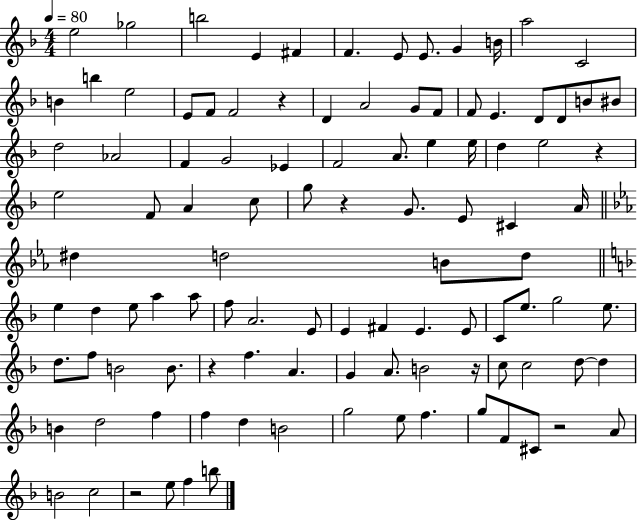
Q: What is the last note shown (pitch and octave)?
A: B5